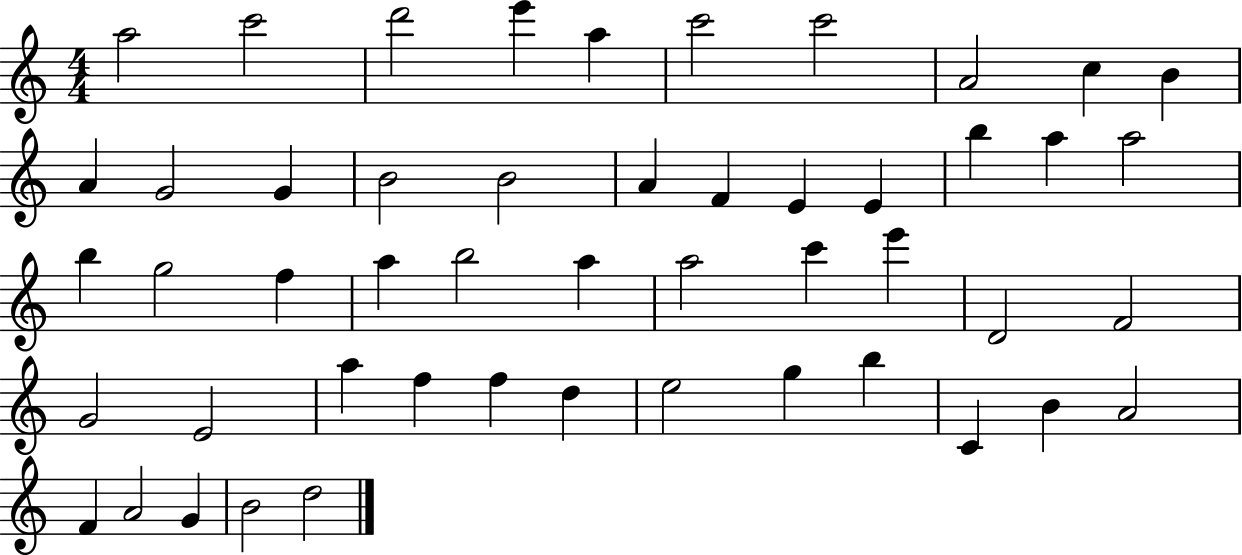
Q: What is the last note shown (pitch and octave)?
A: D5